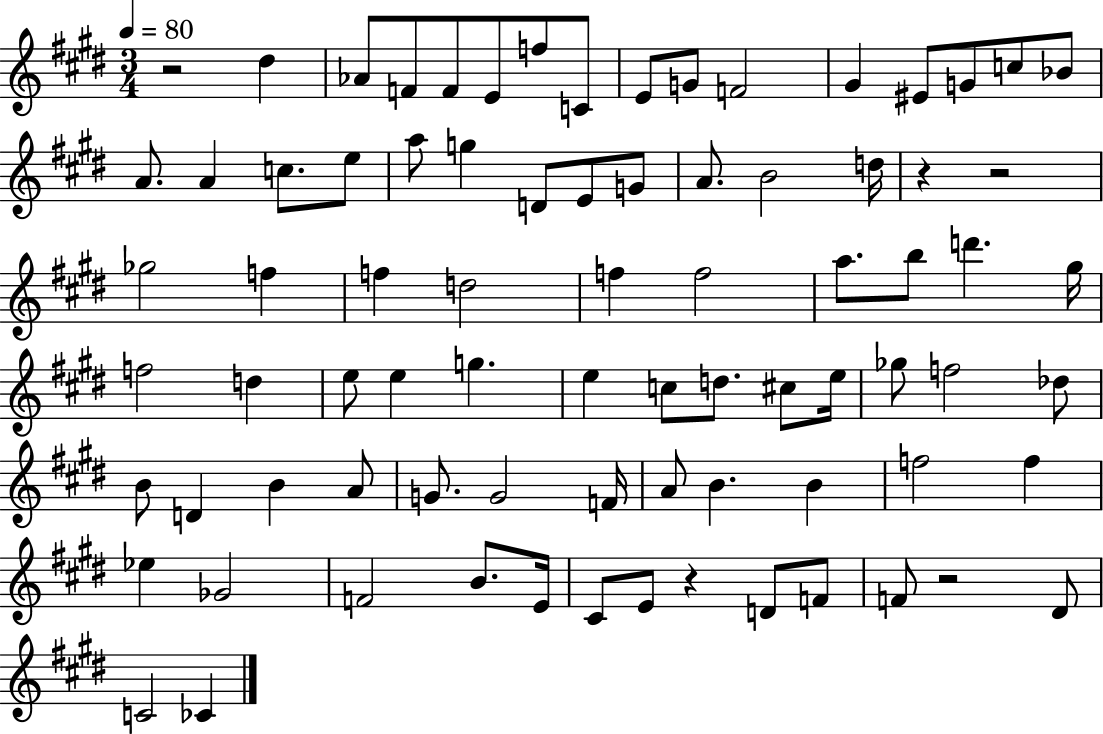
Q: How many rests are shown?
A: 5